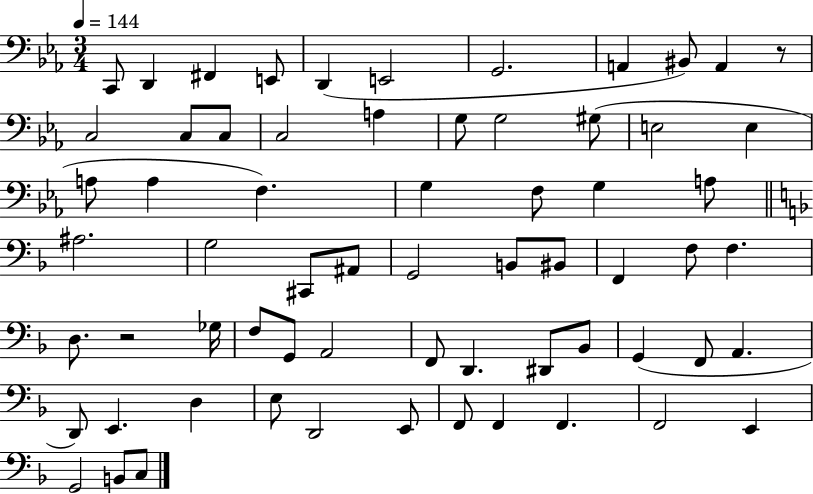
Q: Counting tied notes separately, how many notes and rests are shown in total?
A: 65